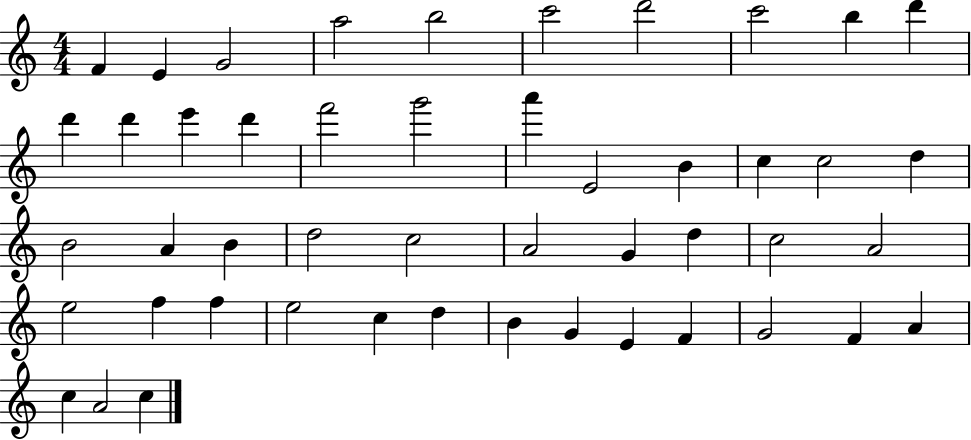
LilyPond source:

{
  \clef treble
  \numericTimeSignature
  \time 4/4
  \key c \major
  f'4 e'4 g'2 | a''2 b''2 | c'''2 d'''2 | c'''2 b''4 d'''4 | \break d'''4 d'''4 e'''4 d'''4 | f'''2 g'''2 | a'''4 e'2 b'4 | c''4 c''2 d''4 | \break b'2 a'4 b'4 | d''2 c''2 | a'2 g'4 d''4 | c''2 a'2 | \break e''2 f''4 f''4 | e''2 c''4 d''4 | b'4 g'4 e'4 f'4 | g'2 f'4 a'4 | \break c''4 a'2 c''4 | \bar "|."
}